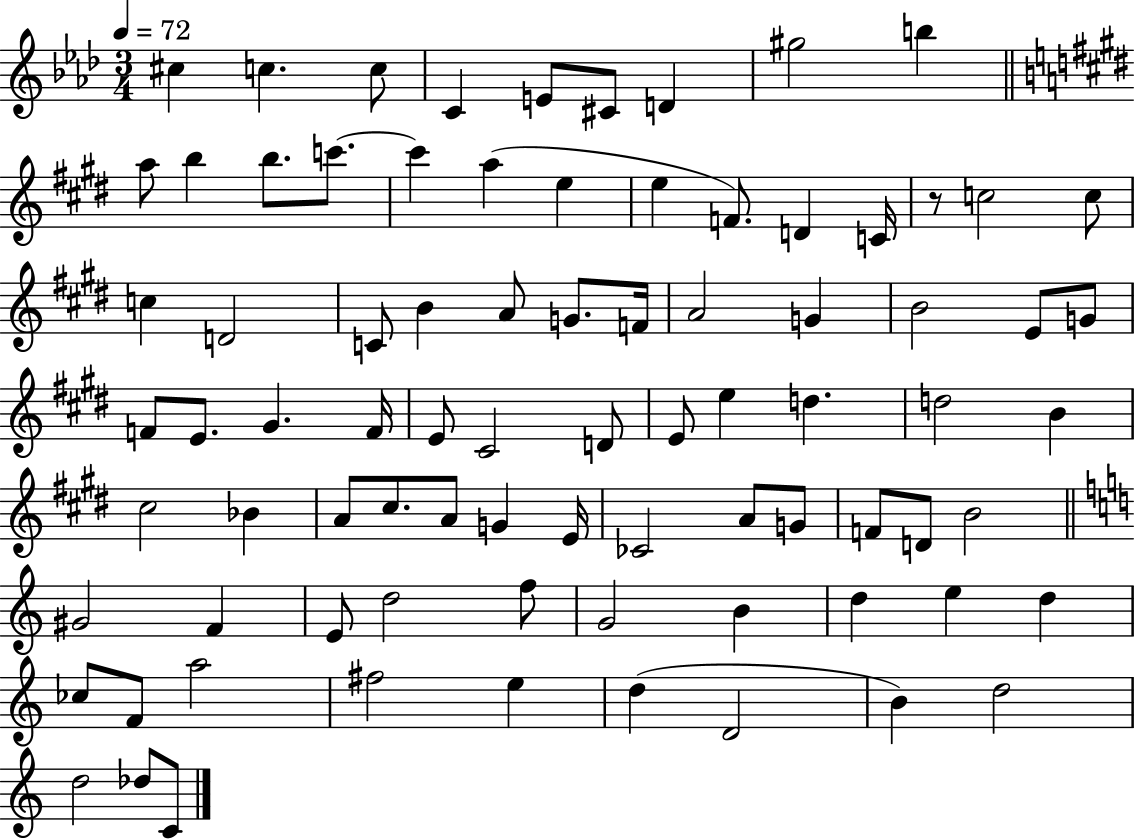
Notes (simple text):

C#5/q C5/q. C5/e C4/q E4/e C#4/e D4/q G#5/h B5/q A5/e B5/q B5/e. C6/e. C6/q A5/q E5/q E5/q F4/e. D4/q C4/s R/e C5/h C5/e C5/q D4/h C4/e B4/q A4/e G4/e. F4/s A4/h G4/q B4/h E4/e G4/e F4/e E4/e. G#4/q. F4/s E4/e C#4/h D4/e E4/e E5/q D5/q. D5/h B4/q C#5/h Bb4/q A4/e C#5/e. A4/e G4/q E4/s Cb4/h A4/e G4/e F4/e D4/e B4/h G#4/h F4/q E4/e D5/h F5/e G4/h B4/q D5/q E5/q D5/q Cb5/e F4/e A5/h F#5/h E5/q D5/q D4/h B4/q D5/h D5/h Db5/e C4/e